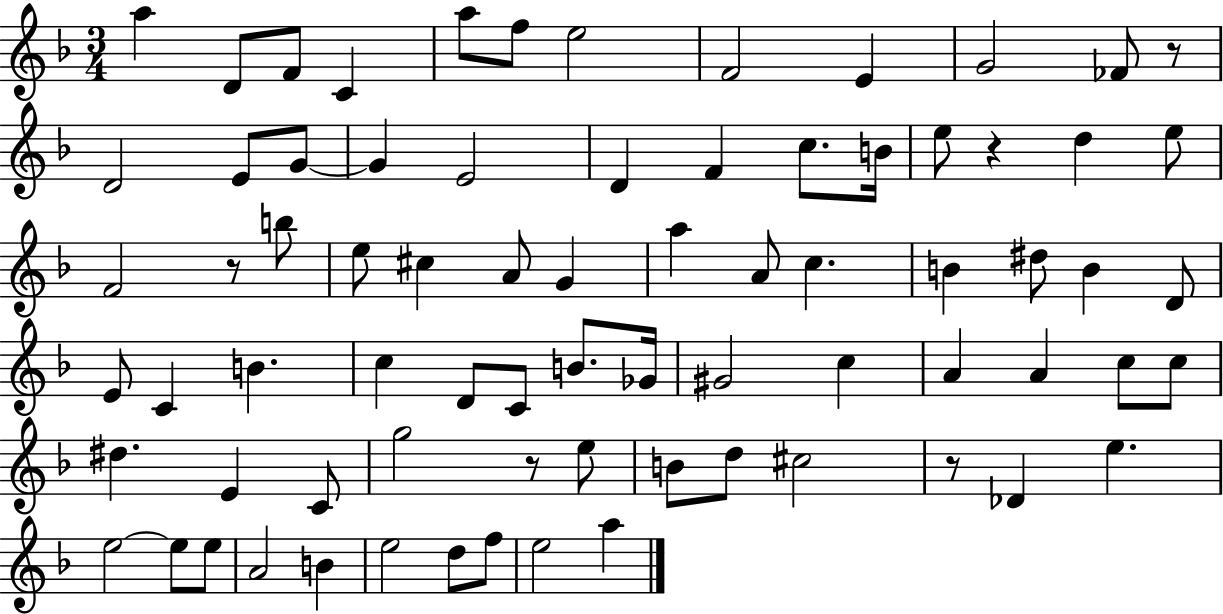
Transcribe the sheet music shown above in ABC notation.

X:1
T:
M:3/4
L:1/8
K:F
a2 D F C2 | a f e4 | F4 E2 | G4 _F z |
D4 E G- | G2 E4 | D2 F2 c3/2 =B/2 | e z2 d2 e |
F4 z =b | e ^c2 A G2 | a2 A c3 | =B2 ^d =B2 =D |
E C2 =B3 | c2 D C =B3/2 _G/2 | ^G4 c2 | A2 A2 c c |
^d3 E2 C | g4 z e | =B d ^c4 | z _D2 e3 |
e4- e e | A4 =B2 | e4 d f | e4 a2 |]